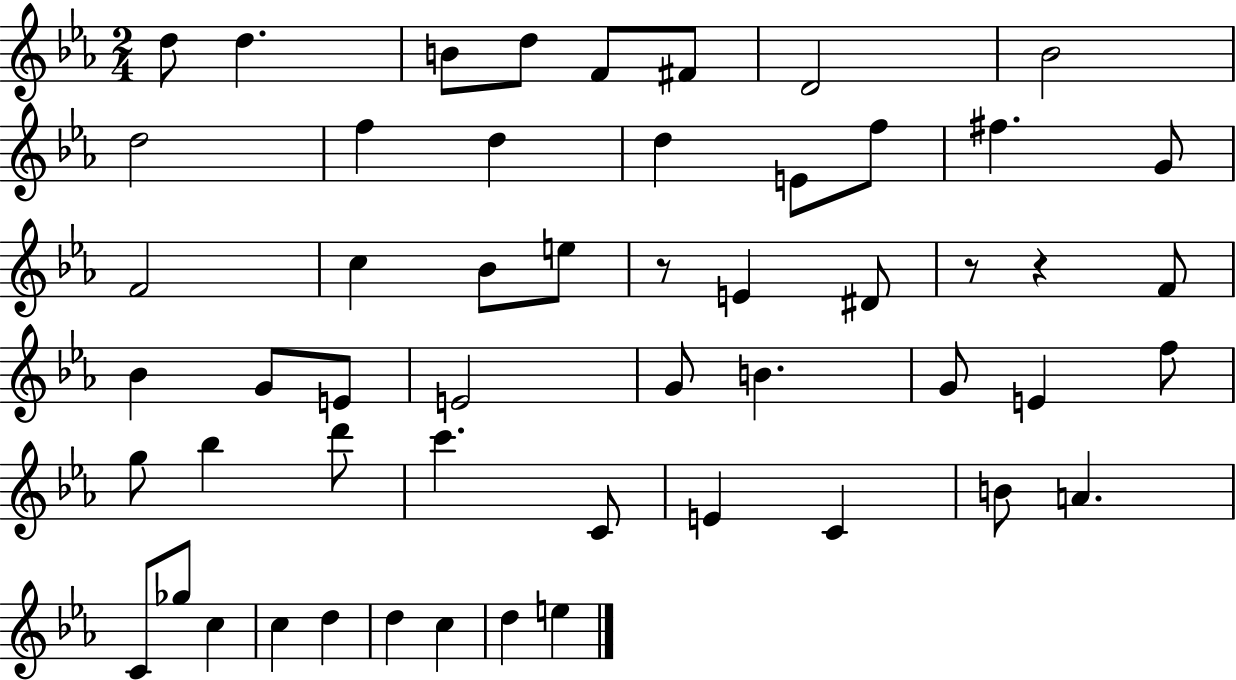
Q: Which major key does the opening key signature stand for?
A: Eb major